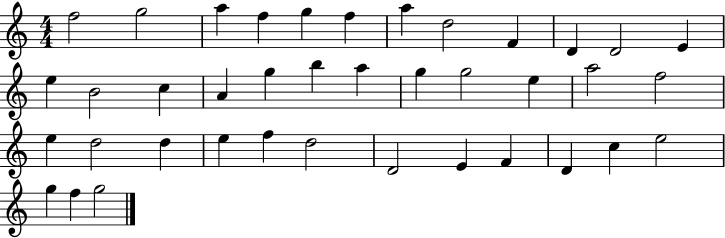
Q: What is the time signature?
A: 4/4